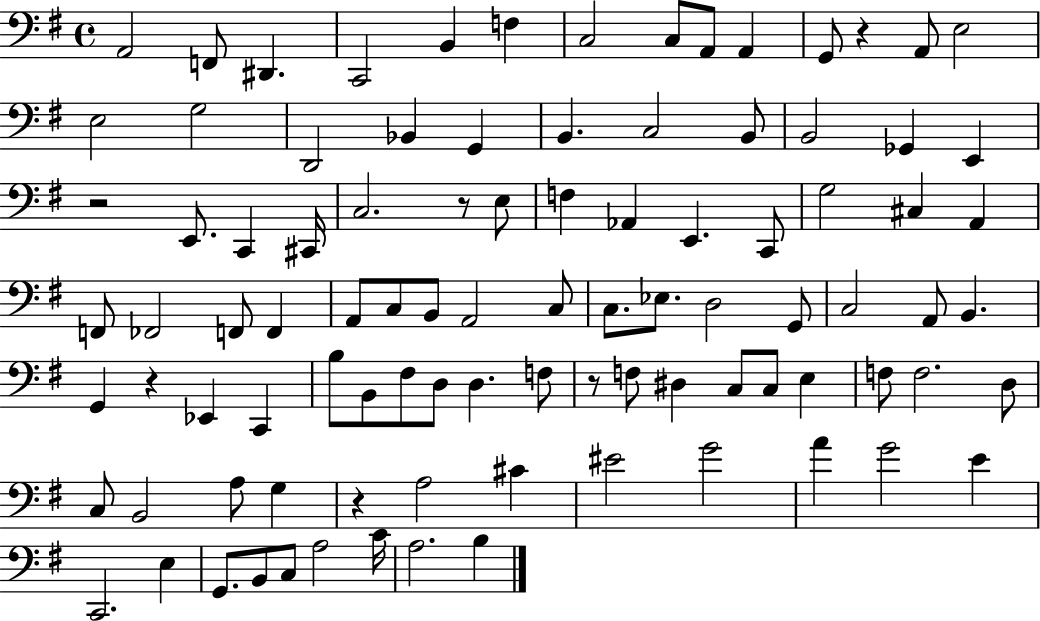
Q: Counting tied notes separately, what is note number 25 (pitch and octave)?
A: E2